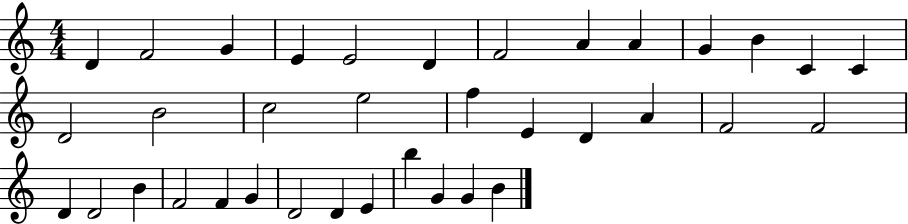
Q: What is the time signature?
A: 4/4